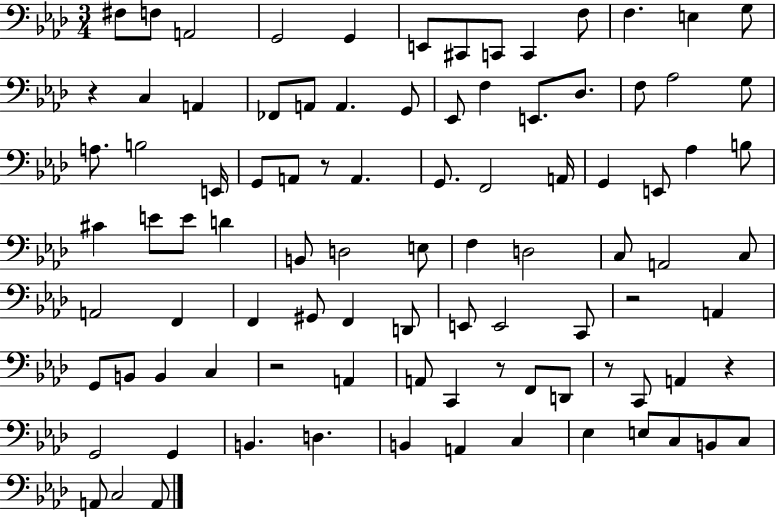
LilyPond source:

{
  \clef bass
  \numericTimeSignature
  \time 3/4
  \key aes \major
  fis8 f8 a,2 | g,2 g,4 | e,8 cis,8 c,8 c,4 f8 | f4. e4 g8 | \break r4 c4 a,4 | fes,8 a,8 a,4. g,8 | ees,8 f4 e,8. des8. | f8 aes2 g8 | \break a8. b2 e,16 | g,8 a,8 r8 a,4. | g,8. f,2 a,16 | g,4 e,8 aes4 b8 | \break cis'4 e'8 e'8 d'4 | b,8 d2 e8 | f4 d2 | c8 a,2 c8 | \break a,2 f,4 | f,4 gis,8 f,4 d,8 | e,8 e,2 c,8 | r2 a,4 | \break g,8 b,8 b,4 c4 | r2 a,4 | a,8 c,4 r8 f,8 d,8 | r8 c,8 a,4 r4 | \break g,2 g,4 | b,4. d4. | b,4 a,4 c4 | ees4 e8 c8 b,8 c8 | \break a,8 c2 a,8 | \bar "|."
}